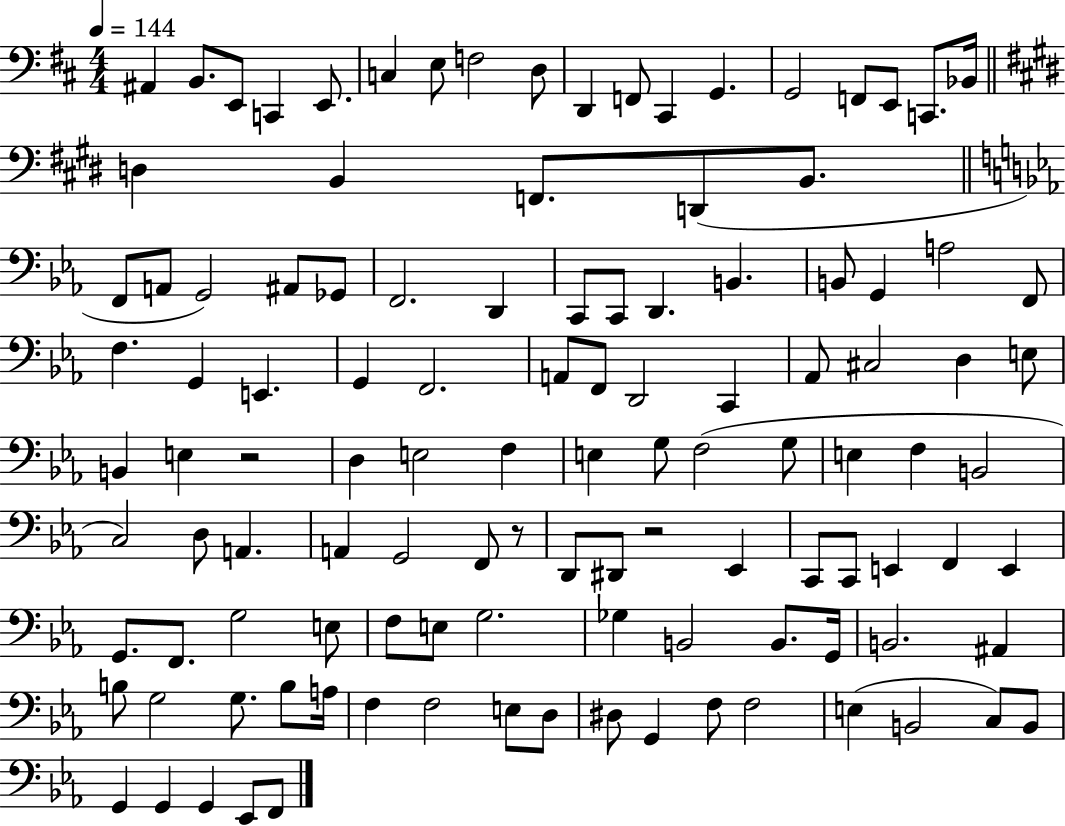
A#2/q B2/e. E2/e C2/q E2/e. C3/q E3/e F3/h D3/e D2/q F2/e C#2/q G2/q. G2/h F2/e E2/e C2/e. Bb2/s D3/q B2/q F2/e. D2/e B2/e. F2/e A2/e G2/h A#2/e Gb2/e F2/h. D2/q C2/e C2/e D2/q. B2/q. B2/e G2/q A3/h F2/e F3/q. G2/q E2/q. G2/q F2/h. A2/e F2/e D2/h C2/q Ab2/e C#3/h D3/q E3/e B2/q E3/q R/h D3/q E3/h F3/q E3/q G3/e F3/h G3/e E3/q F3/q B2/h C3/h D3/e A2/q. A2/q G2/h F2/e R/e D2/e D#2/e R/h Eb2/q C2/e C2/e E2/q F2/q E2/q G2/e. F2/e. G3/h E3/e F3/e E3/e G3/h. Gb3/q B2/h B2/e. G2/s B2/h. A#2/q B3/e G3/h G3/e. B3/e A3/s F3/q F3/h E3/e D3/e D#3/e G2/q F3/e F3/h E3/q B2/h C3/e B2/e G2/q G2/q G2/q Eb2/e F2/e